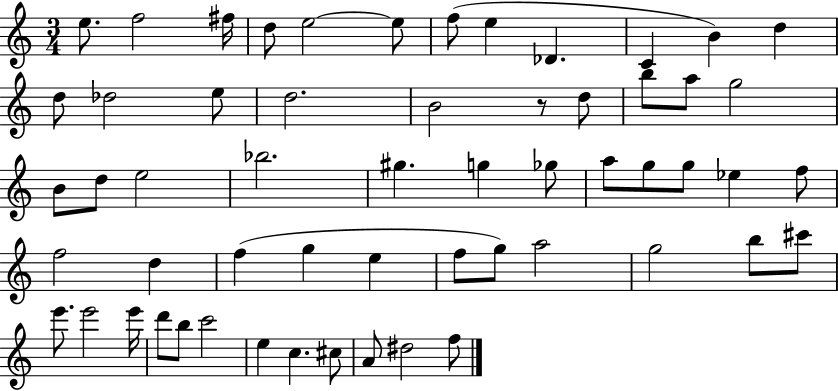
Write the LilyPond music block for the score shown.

{
  \clef treble
  \numericTimeSignature
  \time 3/4
  \key c \major
  e''8. f''2 fis''16 | d''8 e''2~ e''8 | f''8( e''4 des'4. | c'4 b'4) d''4 | \break d''8 des''2 e''8 | d''2. | b'2 r8 d''8 | b''8 a''8 g''2 | \break b'8 d''8 e''2 | bes''2. | gis''4. g''4 ges''8 | a''8 g''8 g''8 ees''4 f''8 | \break f''2 d''4 | f''4( g''4 e''4 | f''8 g''8) a''2 | g''2 b''8 cis'''8 | \break e'''8. e'''2 e'''16 | d'''8 b''8 c'''2 | e''4 c''4. cis''8 | a'8 dis''2 f''8 | \break \bar "|."
}